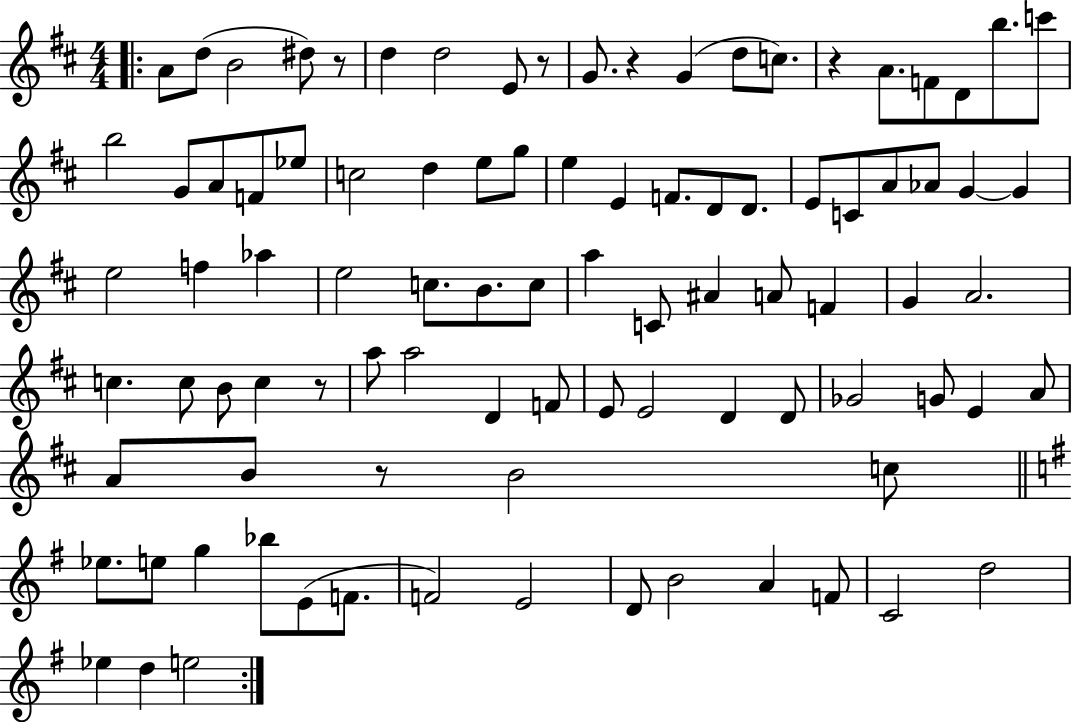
{
  \clef treble
  \numericTimeSignature
  \time 4/4
  \key d \major
  \repeat volta 2 { \bar ".|:" a'8 d''8( b'2 dis''8) r8 | d''4 d''2 e'8 r8 | g'8. r4 g'4( d''8 c''8.) | r4 a'8. f'8 d'8 b''8. c'''8 | \break b''2 g'8 a'8 f'8 ees''8 | c''2 d''4 e''8 g''8 | e''4 e'4 f'8. d'8 d'8. | e'8 c'8 a'8 aes'8 g'4~ g'4 | \break e''2 f''4 aes''4 | e''2 c''8. b'8. c''8 | a''4 c'8 ais'4 a'8 f'4 | g'4 a'2. | \break c''4. c''8 b'8 c''4 r8 | a''8 a''2 d'4 f'8 | e'8 e'2 d'4 d'8 | ges'2 g'8 e'4 a'8 | \break a'8 b'8 r8 b'2 c''8 | \bar "||" \break \key g \major ees''8. e''8 g''4 bes''8 e'8( f'8. | f'2) e'2 | d'8 b'2 a'4 f'8 | c'2 d''2 | \break ees''4 d''4 e''2 | }
}